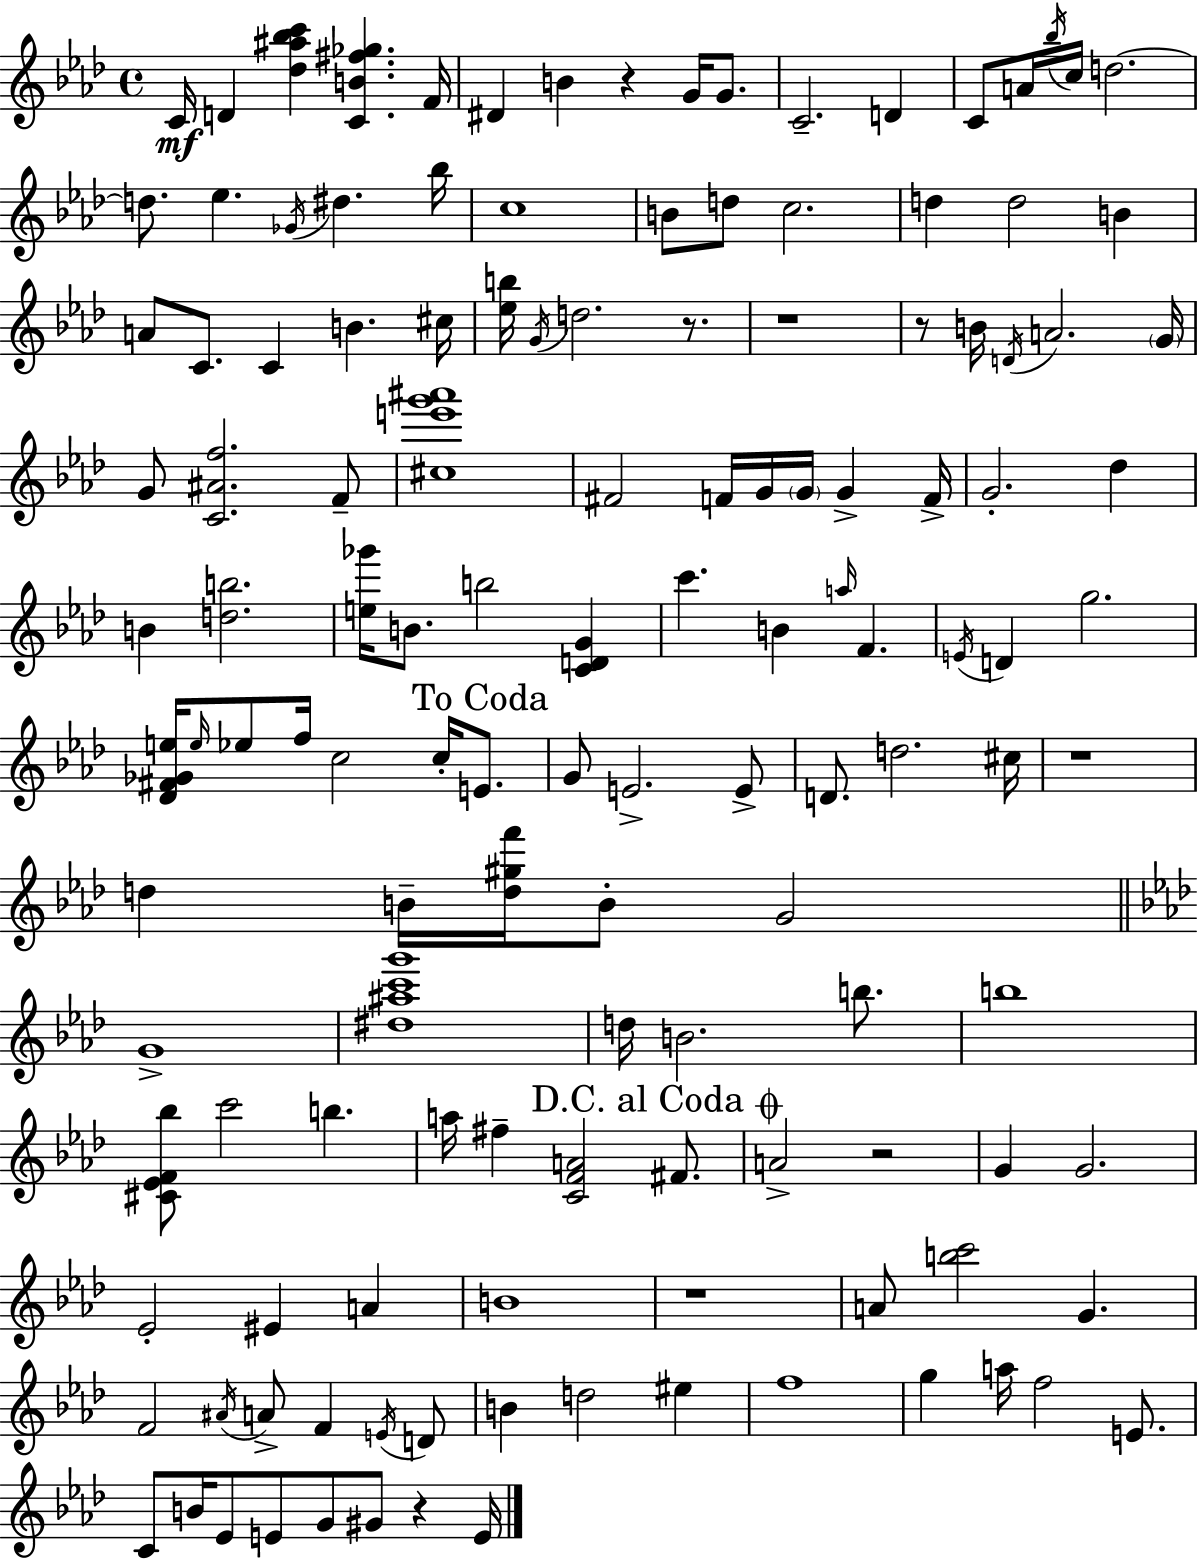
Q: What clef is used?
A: treble